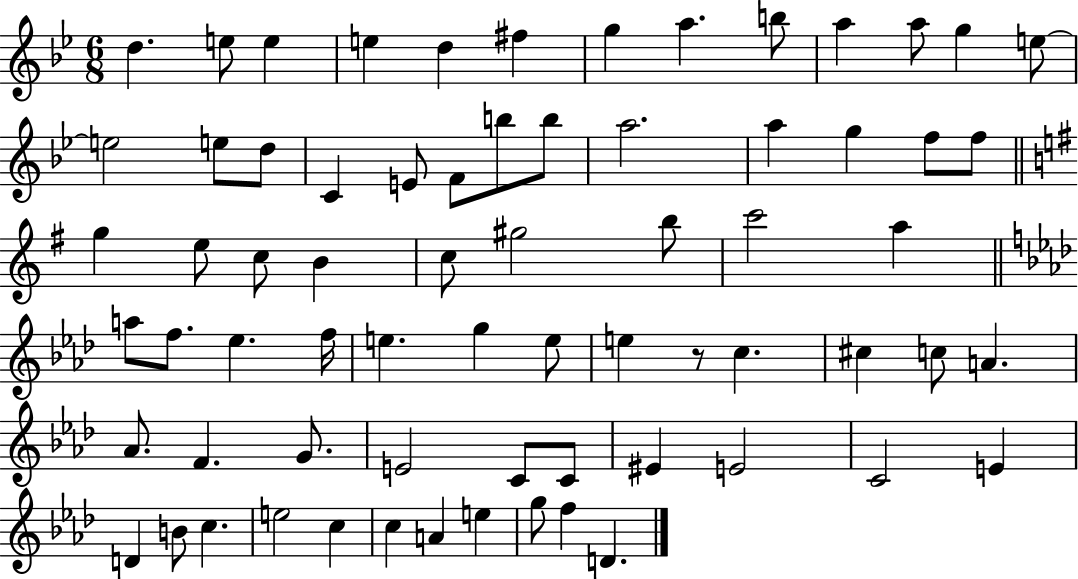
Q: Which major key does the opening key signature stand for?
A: Bb major